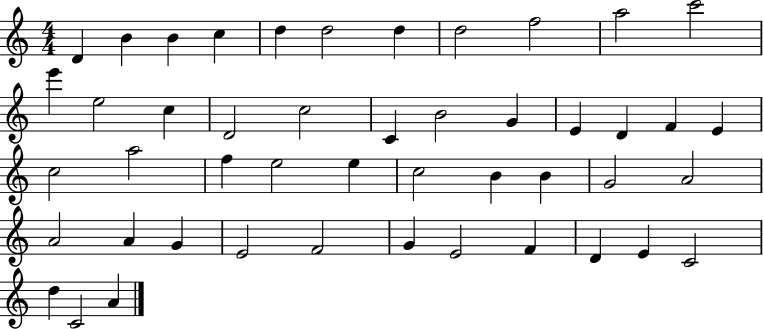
D4/q B4/q B4/q C5/q D5/q D5/h D5/q D5/h F5/h A5/h C6/h E6/q E5/h C5/q D4/h C5/h C4/q B4/h G4/q E4/q D4/q F4/q E4/q C5/h A5/h F5/q E5/h E5/q C5/h B4/q B4/q G4/h A4/h A4/h A4/q G4/q E4/h F4/h G4/q E4/h F4/q D4/q E4/q C4/h D5/q C4/h A4/q